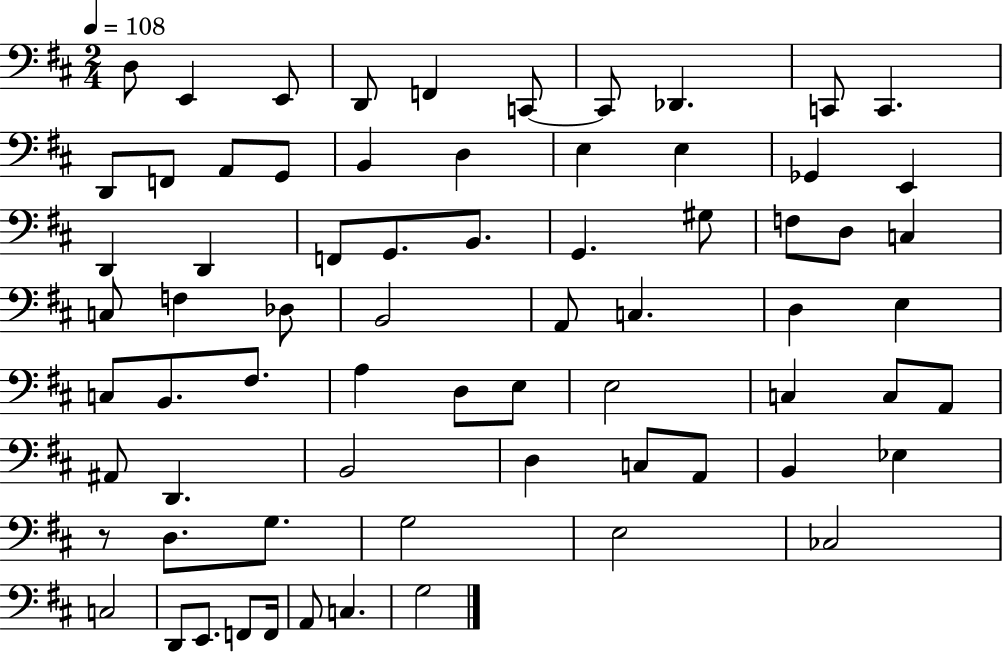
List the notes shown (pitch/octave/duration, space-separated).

D3/e E2/q E2/e D2/e F2/q C2/e C2/e Db2/q. C2/e C2/q. D2/e F2/e A2/e G2/e B2/q D3/q E3/q E3/q Gb2/q E2/q D2/q D2/q F2/e G2/e. B2/e. G2/q. G#3/e F3/e D3/e C3/q C3/e F3/q Db3/e B2/h A2/e C3/q. D3/q E3/q C3/e B2/e. F#3/e. A3/q D3/e E3/e E3/h C3/q C3/e A2/e A#2/e D2/q. B2/h D3/q C3/e A2/e B2/q Eb3/q R/e D3/e. G3/e. G3/h E3/h Cb3/h C3/h D2/e E2/e. F2/e F2/s A2/e C3/q. G3/h